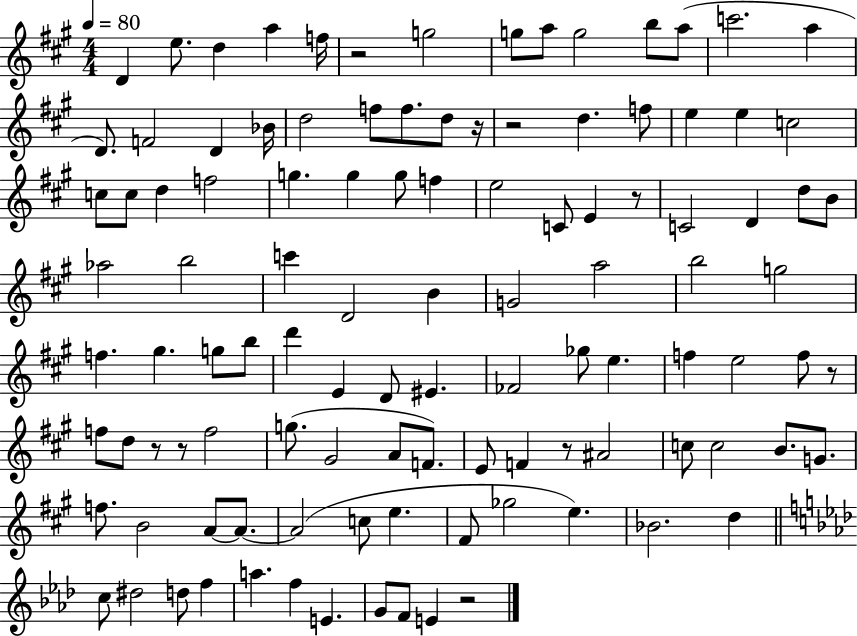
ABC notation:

X:1
T:
M:4/4
L:1/8
Q:1/4=80
K:A
D2 e3/2 d2 a2 =f/2 | z4 =g4 | =g a =g4 b (a | =c'6 a2 |
D3/2) =F4 D2 _B/2 | d4 =f =f3/2 d z/2 | z4 d3 =f | e2 e2 =c4 |
=c =c d2 =f4 | =g3 =g2 =g =f2 | e4 =C E2 z | =C4 D2 d B |
_a4 b4 | =c'2 D4 B2 | =G4 a4 | b4 =g4 |
=f3 g3 =g b | d'2 E2 D ^E3 | _F4 _g e3 | =f2 e4 =f z |
=f d z z =f4 | (=g3/2 ^G4 A =F3/2) | E =F2 z ^A4 | =c =c4 B3/2 =G3/2 |
=f3/2 B4 A- A3/2- | (A4 =c e3 | F _g4 e3) | _B6 d2 ||
K:Fm
c ^d4 =d f2 | =a3 f2 =E3 | G F =E2 z4 |]